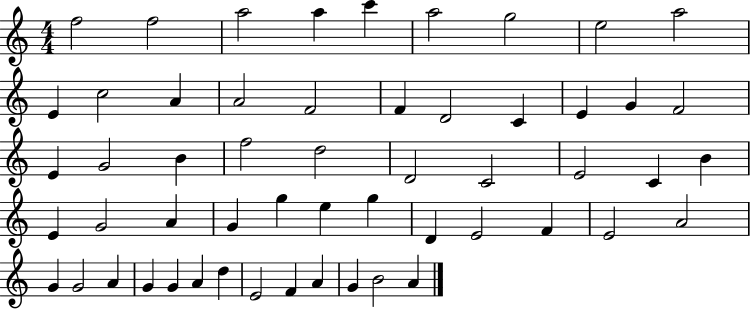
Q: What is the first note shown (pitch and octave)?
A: F5